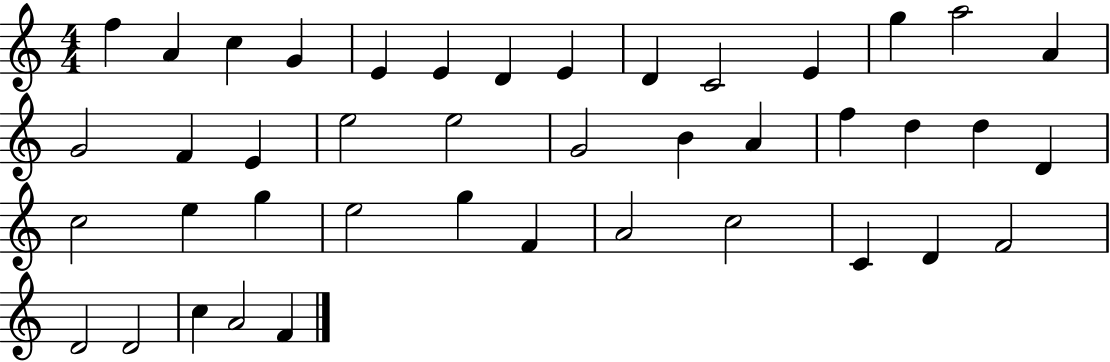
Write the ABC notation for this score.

X:1
T:
M:4/4
L:1/8
K:C
f2 A2 c2 G2 | E2 E2 D2 E2 | D2 C4 E2 | g2 a4 A2 |
G4 F2 E2 | e4 e4 | G4 B2 A2 | f2 d2 d2 D2 |
c4 e2 g2 | e4 g2 F2 | A4 c4 | C2 D2 F4 |
D4 D4 | c2 A4 F2 |]